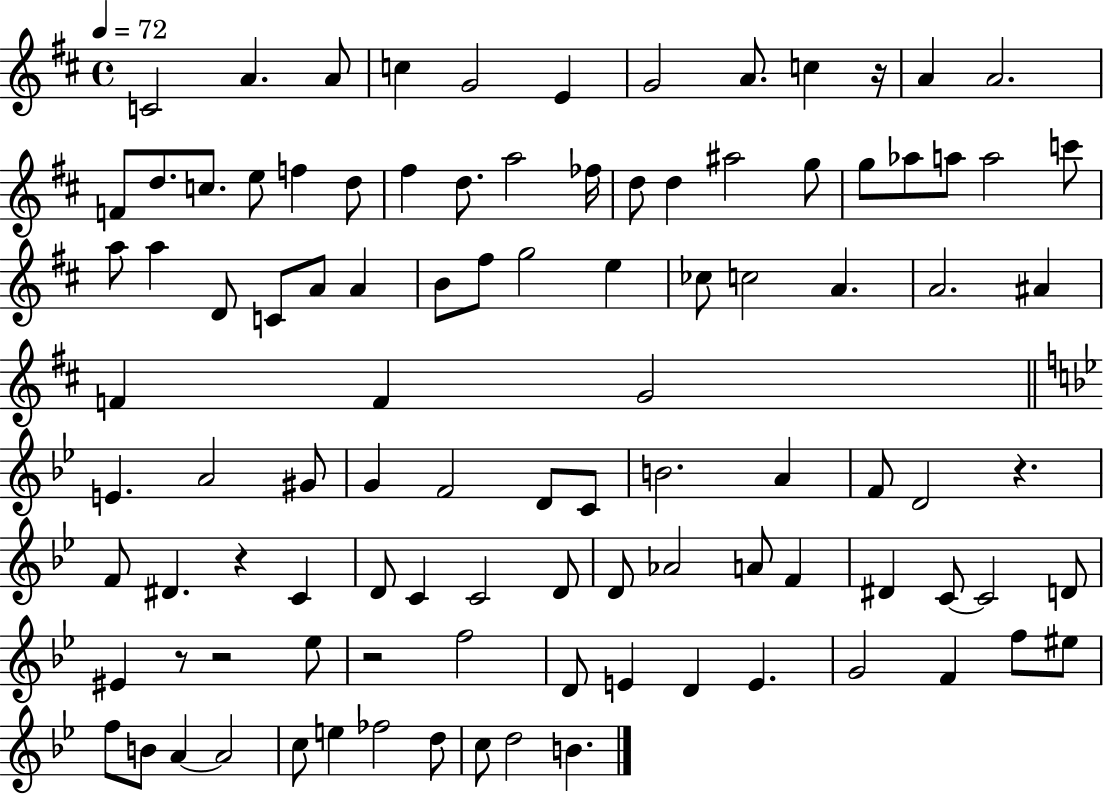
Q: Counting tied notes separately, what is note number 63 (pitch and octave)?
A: D4